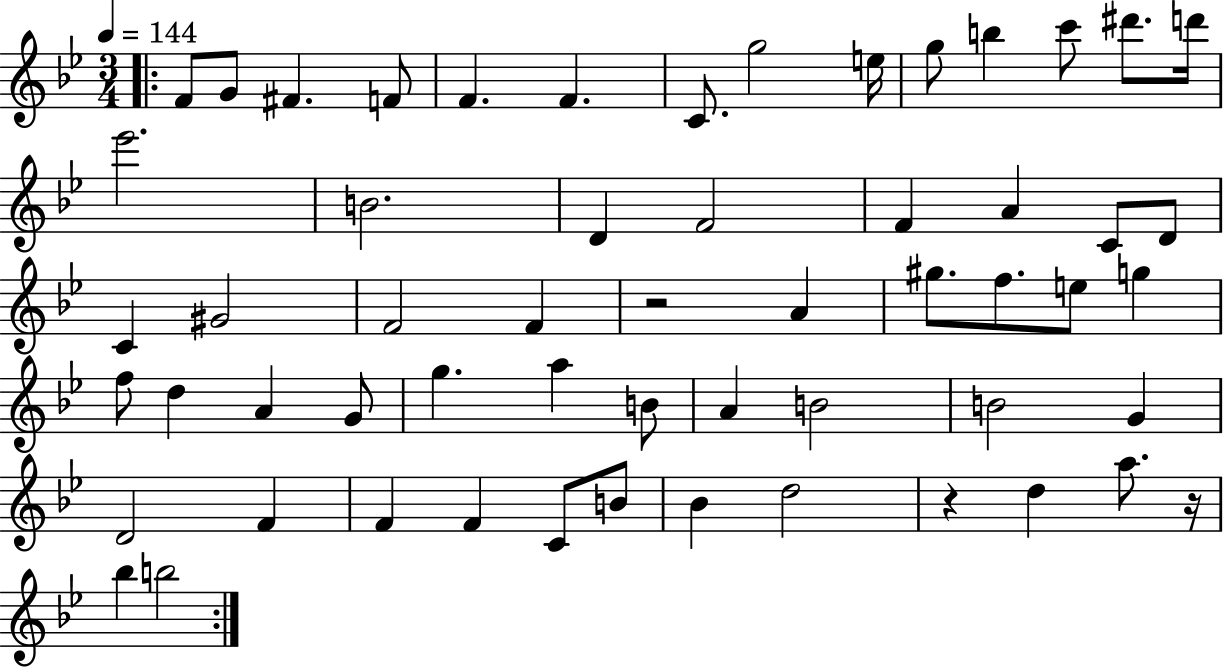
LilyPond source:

{
  \clef treble
  \numericTimeSignature
  \time 3/4
  \key bes \major
  \tempo 4 = 144
  \repeat volta 2 { \bar ".|:" f'8 g'8 fis'4. f'8 | f'4. f'4. | c'8. g''2 e''16 | g''8 b''4 c'''8 dis'''8. d'''16 | \break ees'''2. | b'2. | d'4 f'2 | f'4 a'4 c'8 d'8 | \break c'4 gis'2 | f'2 f'4 | r2 a'4 | gis''8. f''8. e''8 g''4 | \break f''8 d''4 a'4 g'8 | g''4. a''4 b'8 | a'4 b'2 | b'2 g'4 | \break d'2 f'4 | f'4 f'4 c'8 b'8 | bes'4 d''2 | r4 d''4 a''8. r16 | \break bes''4 b''2 | }
}